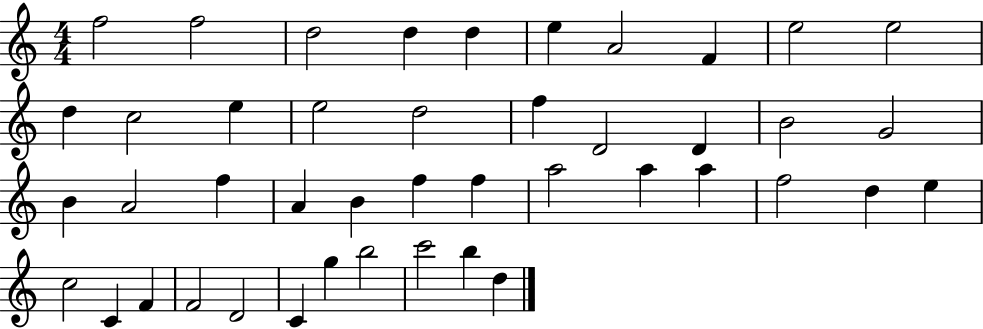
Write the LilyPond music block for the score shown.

{
  \clef treble
  \numericTimeSignature
  \time 4/4
  \key c \major
  f''2 f''2 | d''2 d''4 d''4 | e''4 a'2 f'4 | e''2 e''2 | \break d''4 c''2 e''4 | e''2 d''2 | f''4 d'2 d'4 | b'2 g'2 | \break b'4 a'2 f''4 | a'4 b'4 f''4 f''4 | a''2 a''4 a''4 | f''2 d''4 e''4 | \break c''2 c'4 f'4 | f'2 d'2 | c'4 g''4 b''2 | c'''2 b''4 d''4 | \break \bar "|."
}